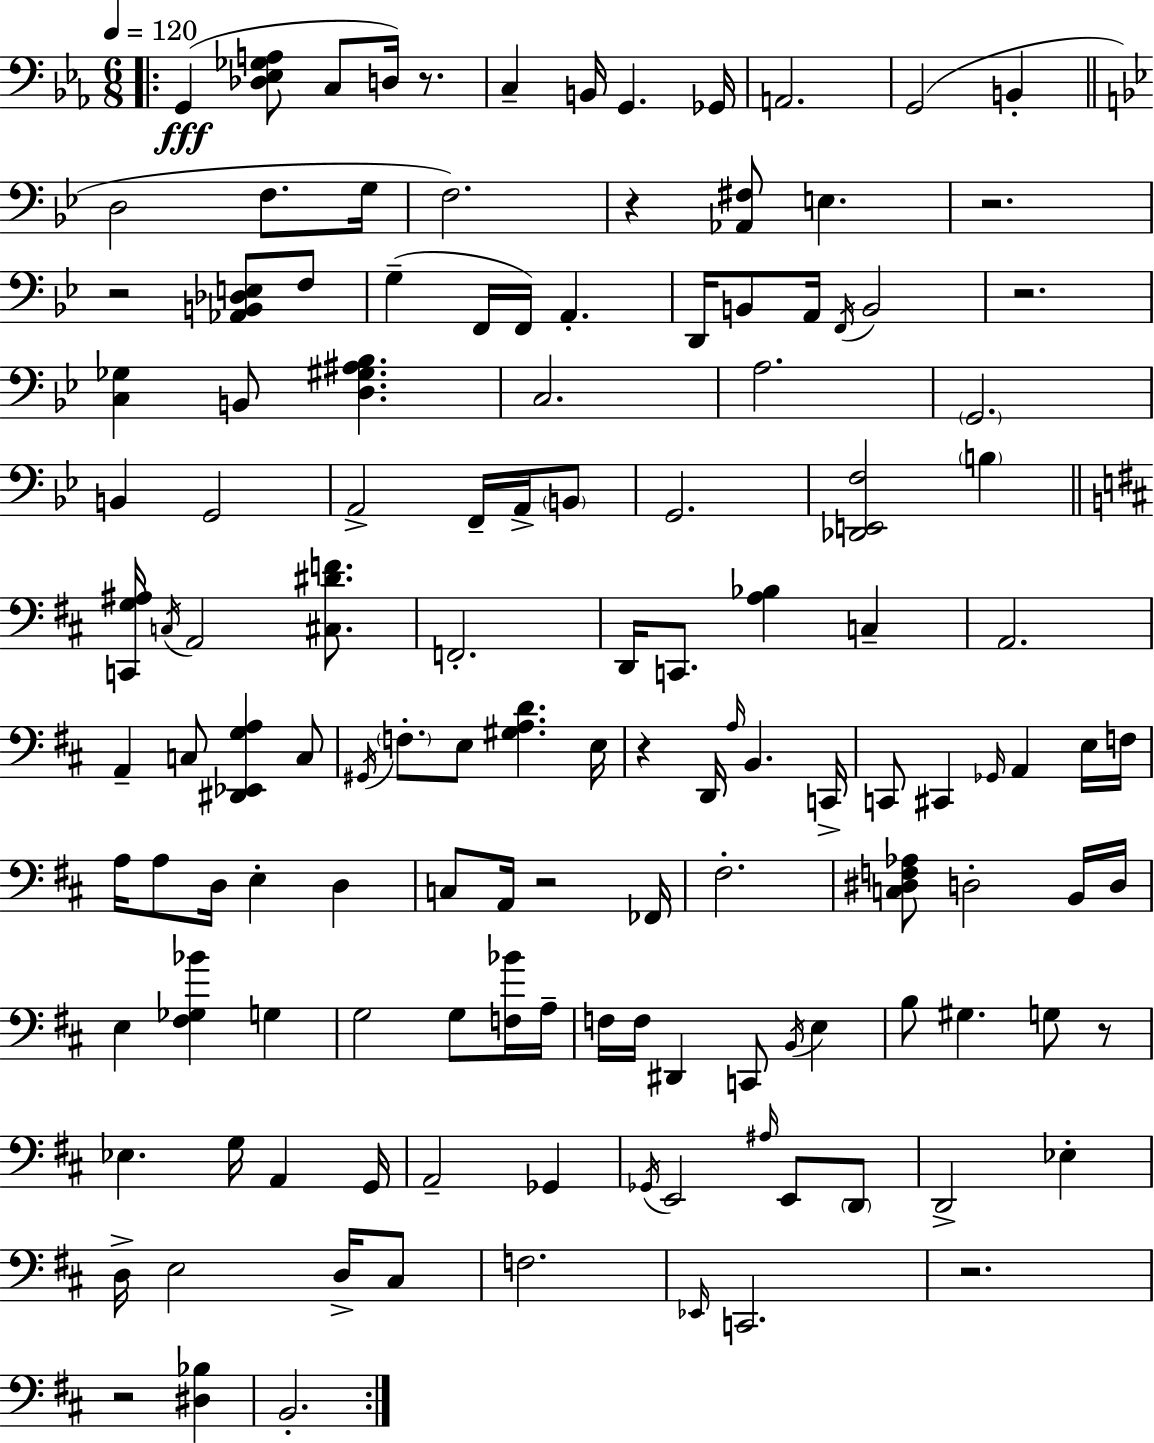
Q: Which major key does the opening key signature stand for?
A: Eb major